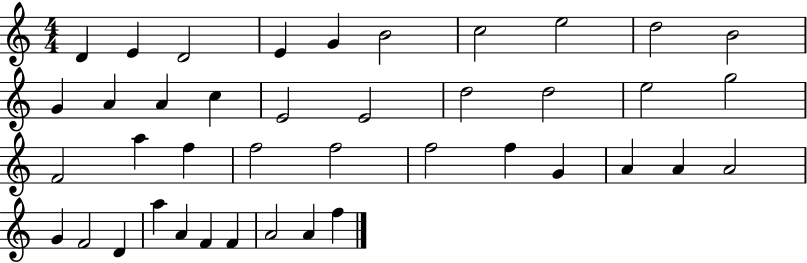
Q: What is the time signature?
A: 4/4